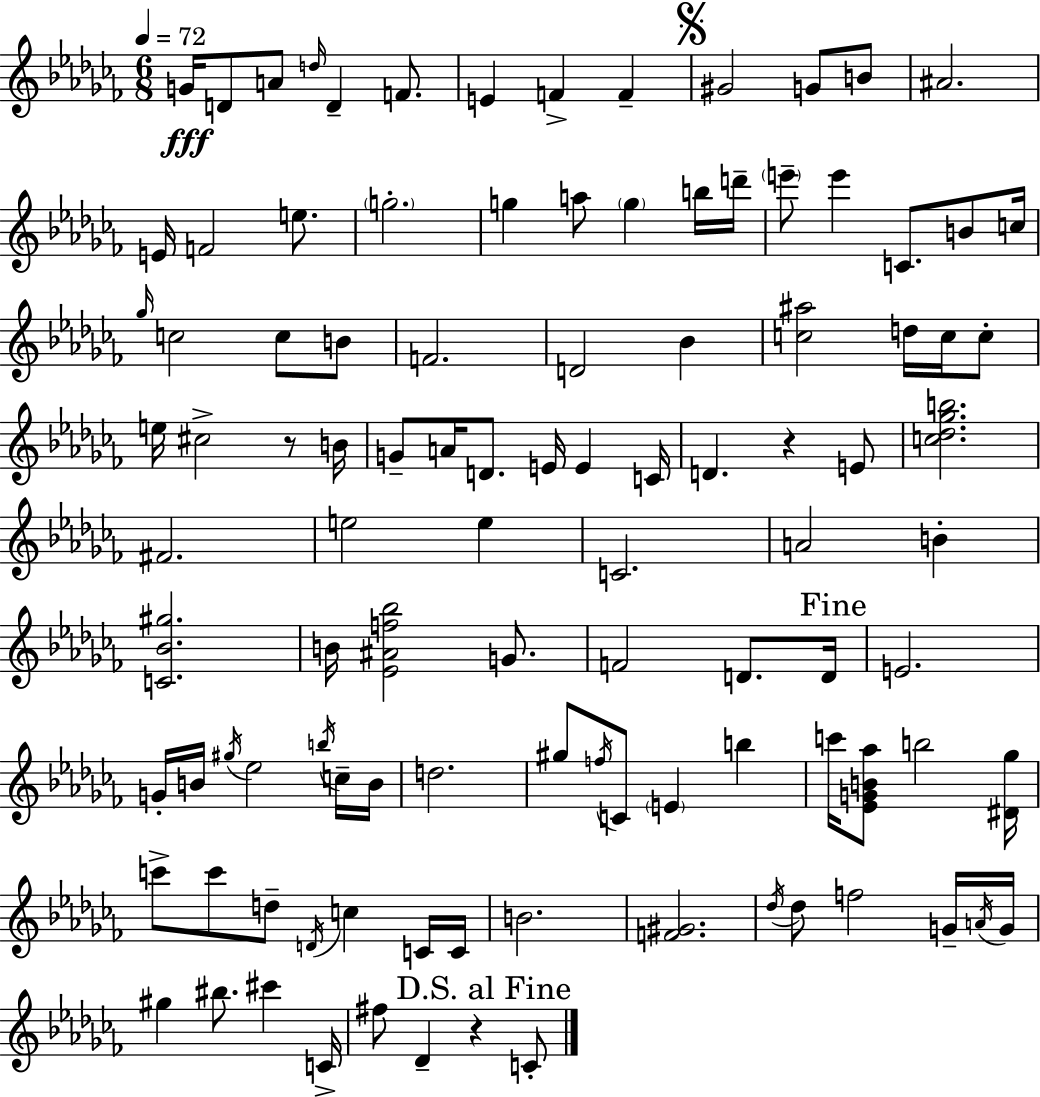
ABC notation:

X:1
T:
M:6/8
L:1/8
Q:1/4=72
K:Abm
!fff!=G/2 =D =A {=d/2} !tenuto!=D2 =F3/2 | =E2 !accent!=F2 !tenuto!=F2 !segno!| ^G4 =G =B | ^A6 |
=E/2 =F4 =e3/2 | .=g6 | =g2 =a =g2 =b/2 !tenuto!=d'/2 | !tenuto!=e' =e'2 =C3/2 =B =c/2 |
{g/2} =c4 =c =B | =F6 | =D4 B2 | [=c^a]4 =d/2 =c/2 .=c |
=e/2 !accent!^c4 z =B/2 | !tenuto!=G =A/2 =D3/2 =E/2 =E2 =C/2 | =D3 z2 =E | [=cdg=b]6 |
^F6 | =e4 =e2 | =C6 | =A4 .=B2 |
[=CB^g]6 | =B/2 [E^A=f_b]4 =G3/2 | =F4 =D3/2 =D/2 "^Fine"| =E6 |
.=G/2 =B/2 {/^g/2} e4 {/=b/2} !tenuto!=c/2 =B/2 | =d6 | ^g {/=f/2} =C =E2 =b2 | =c'/2 [E=G=Ba] =b4 [^D_g]/2 |
!accent!=c' =c' !tenuto!=d {/=D/2} =c2 =C/2 =C/2 | =B6 | [=F^G]6 | {/d/2} d =f4 !tenuto!=G/2 {/=A/2} =G/2 |
^g2 ^b3/2 ^c'2 !accent!=C/2 | ^f !tenuto!D2 z2 .=C "^D.S. al Fine"|]